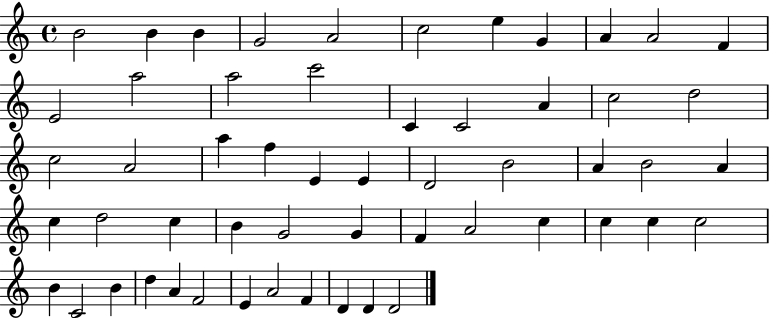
{
  \clef treble
  \time 4/4
  \defaultTimeSignature
  \key c \major
  b'2 b'4 b'4 | g'2 a'2 | c''2 e''4 g'4 | a'4 a'2 f'4 | \break e'2 a''2 | a''2 c'''2 | c'4 c'2 a'4 | c''2 d''2 | \break c''2 a'2 | a''4 f''4 e'4 e'4 | d'2 b'2 | a'4 b'2 a'4 | \break c''4 d''2 c''4 | b'4 g'2 g'4 | f'4 a'2 c''4 | c''4 c''4 c''2 | \break b'4 c'2 b'4 | d''4 a'4 f'2 | e'4 a'2 f'4 | d'4 d'4 d'2 | \break \bar "|."
}